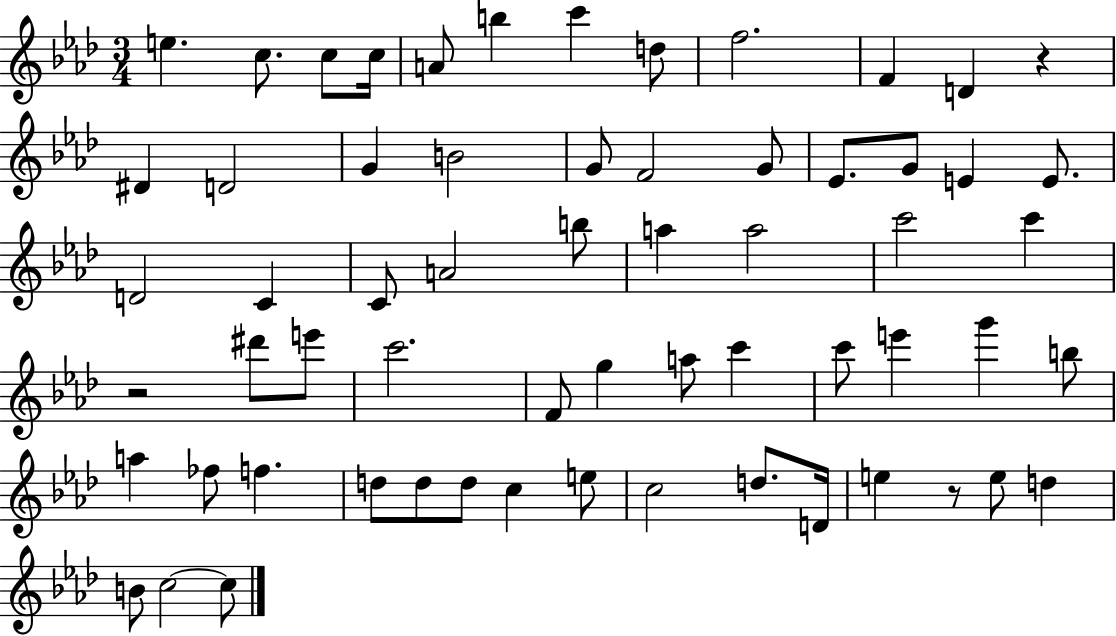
X:1
T:
M:3/4
L:1/8
K:Ab
=e3 c3/2 c c/2 | =A =b2 c'2 =d | f6 | F2 =D2 z2 |
^D2 =D4 | G2 =B4 | G F4 G | E3/2 G =E2 =E3/2 |
=D4 C2 | C =A4 =b | =a2 =a4 | c'4 c'2 |
z4 ^d' =e' | c'6 | F g2 =a c'2 | c' =e'2 g'2 =b |
=a2 _f =f3 | =d =d =d c2 =e | c4 =d3/2 =D/2 | =e2 z =e =d2 |
=B c4- c |]